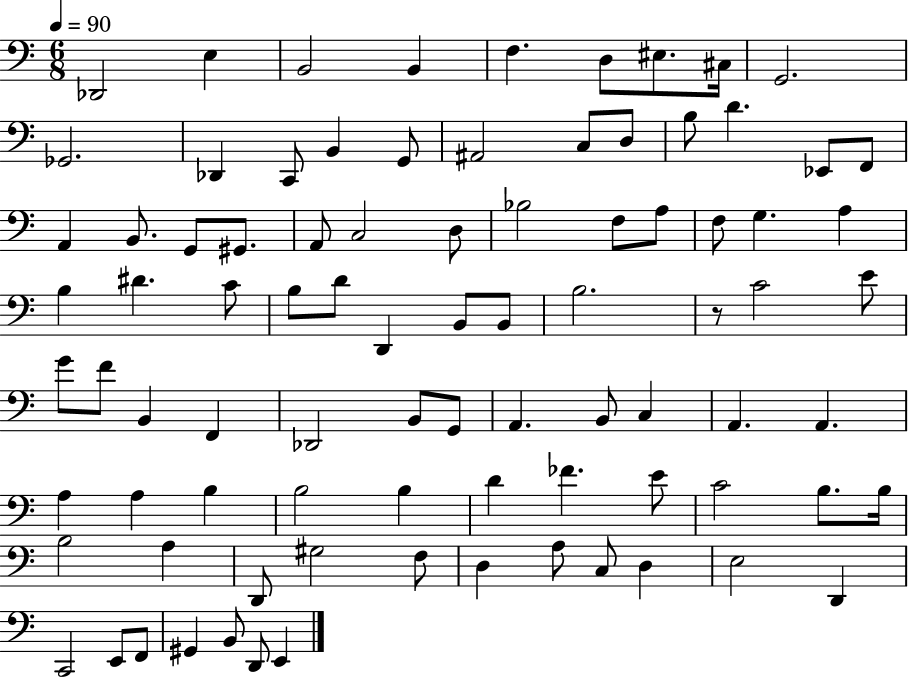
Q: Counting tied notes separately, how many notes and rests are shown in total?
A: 87